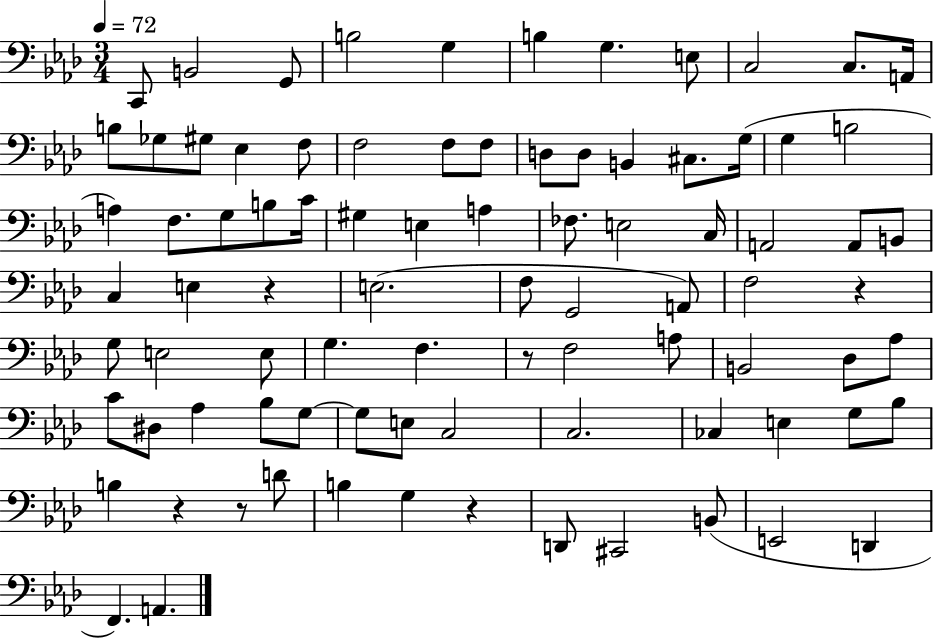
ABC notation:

X:1
T:
M:3/4
L:1/8
Q:1/4=72
K:Ab clef=bass
C,, =B,,4 G,, | =B,4 G,2 | =B,2 G,3 =E, | C,4 C,3/2 =A,,/2 |
=B, _G, ^G, E,2 F, | F,4 F, F, | =D, =D, =B,,2 ^C,3/2 (G,/2 | G,2 =B,4 |
=A,2) F,3/2 G, =B, C/2 | ^G,2 =E,2 =A,2 | _F,3/2 =E,4 C,/2 | =A,,4 =A,, =B,, |
C,2 =E,2 z2 | (=E,6 | F, G,,4 =A,,) | F,4 z2 |
G, =E,4 =E, | G,3 F,3 | z F,4 =A, | =B,,4 D, A, |
C ^D, A,2 B, G,- | G, =E, C,4 | C,6 | _C,2 =E,2 G, B, |
=B,2 z2 z =D | =B,2 G,2 z2 | =D,, ^C,,4 (=B,, | =E,,4 =D,,2 |
F,,3) =A,,3 |]